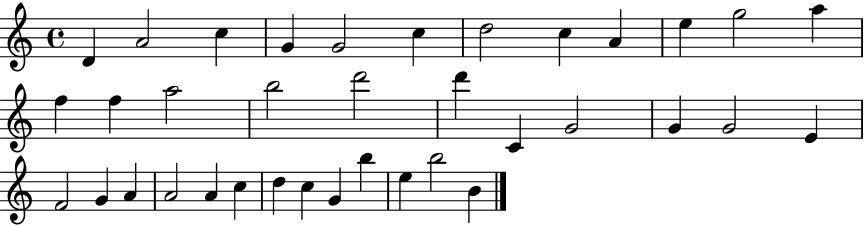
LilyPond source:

{
  \clef treble
  \time 4/4
  \defaultTimeSignature
  \key c \major
  d'4 a'2 c''4 | g'4 g'2 c''4 | d''2 c''4 a'4 | e''4 g''2 a''4 | \break f''4 f''4 a''2 | b''2 d'''2 | d'''4 c'4 g'2 | g'4 g'2 e'4 | \break f'2 g'4 a'4 | a'2 a'4 c''4 | d''4 c''4 g'4 b''4 | e''4 b''2 b'4 | \break \bar "|."
}